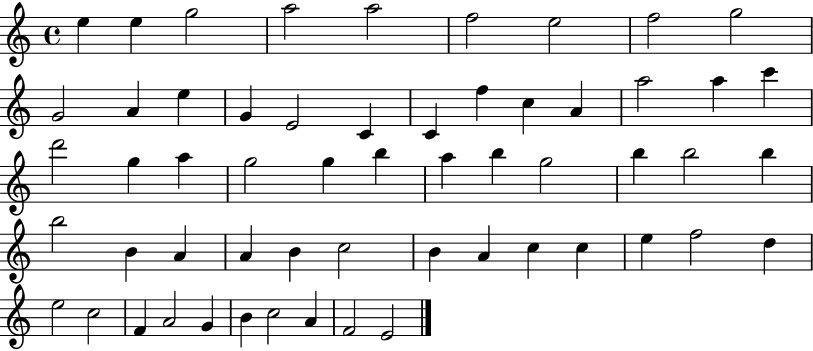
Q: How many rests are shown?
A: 0